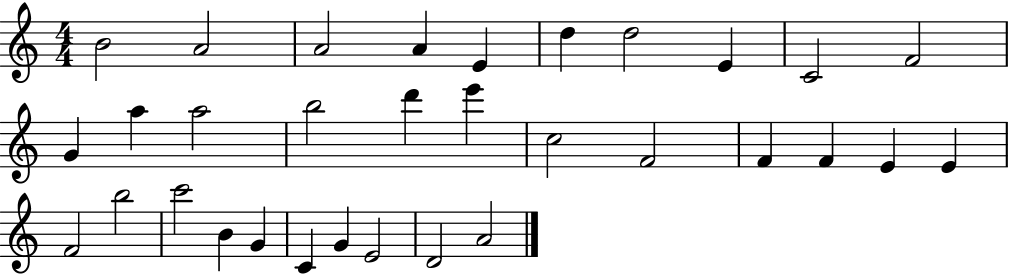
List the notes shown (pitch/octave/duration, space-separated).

B4/h A4/h A4/h A4/q E4/q D5/q D5/h E4/q C4/h F4/h G4/q A5/q A5/h B5/h D6/q E6/q C5/h F4/h F4/q F4/q E4/q E4/q F4/h B5/h C6/h B4/q G4/q C4/q G4/q E4/h D4/h A4/h